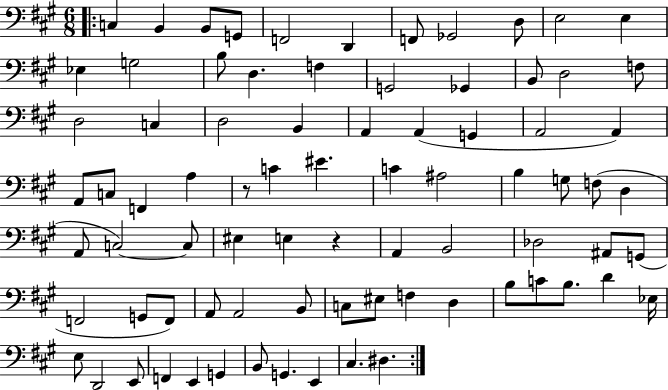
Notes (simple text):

C3/q B2/q B2/e G2/e F2/h D2/q F2/e Gb2/h D3/e E3/h E3/q Eb3/q G3/h B3/e D3/q. F3/q G2/h Gb2/q B2/e D3/h F3/e D3/h C3/q D3/h B2/q A2/q A2/q G2/q A2/h A2/q A2/e C3/e F2/q A3/q R/e C4/q E#4/q. C4/q A#3/h B3/q G3/e F3/e D3/q A2/e C3/h C3/e E#3/q E3/q R/q A2/q B2/h Db3/h A#2/e G2/e F2/h G2/e F2/e A2/e A2/h B2/e C3/e E#3/e F3/q D3/q B3/e C4/e B3/e. D4/q Eb3/s E3/e D2/h E2/e F2/q E2/q G2/q B2/e G2/q. E2/q C#3/q. D#3/q.